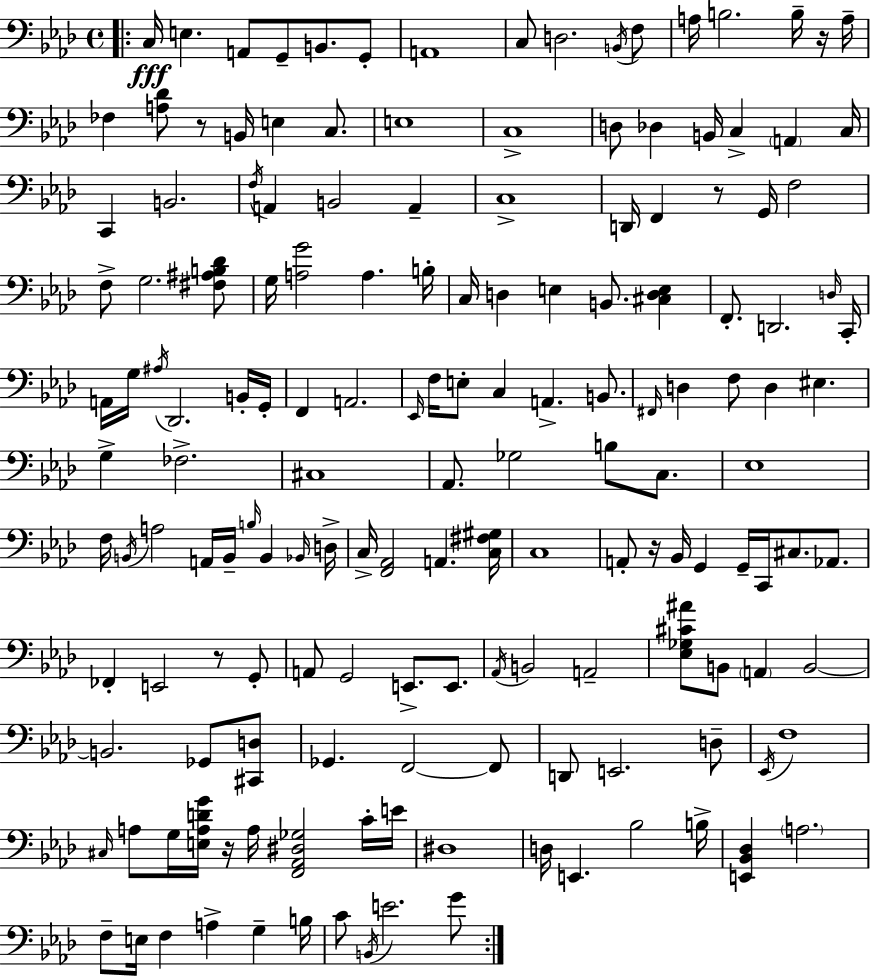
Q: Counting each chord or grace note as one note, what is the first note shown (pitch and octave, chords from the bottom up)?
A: C3